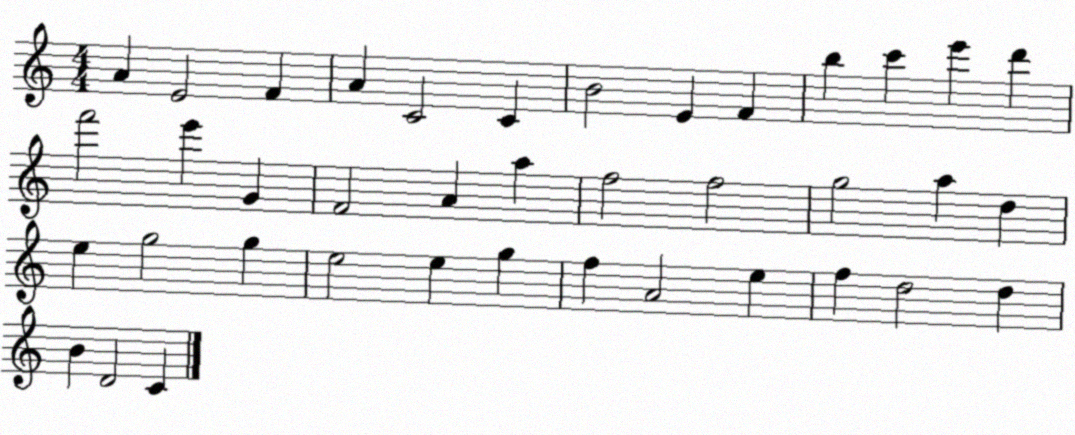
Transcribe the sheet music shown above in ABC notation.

X:1
T:
M:4/4
L:1/8
K:C
A2 E4 F2 | A2 C4 C2 | B4 E2 F2 | b2 c'2 e'2 d'2 |
f'4 e'2 G2 | F4 A2 a2 | f4 f4 | g4 a2 d2 |
e2 g4 g2 | e4 e2 g2 | f2 A4 e2 | f2 d4 d2 |
B2 D4 C2 |]